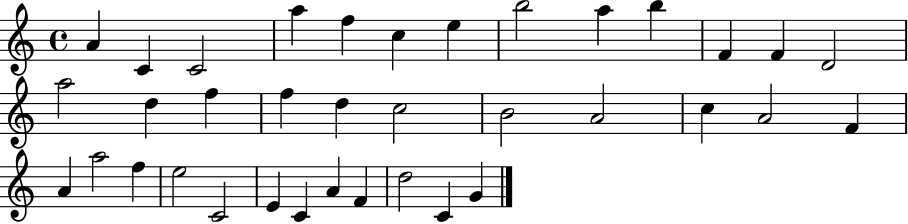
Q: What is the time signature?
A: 4/4